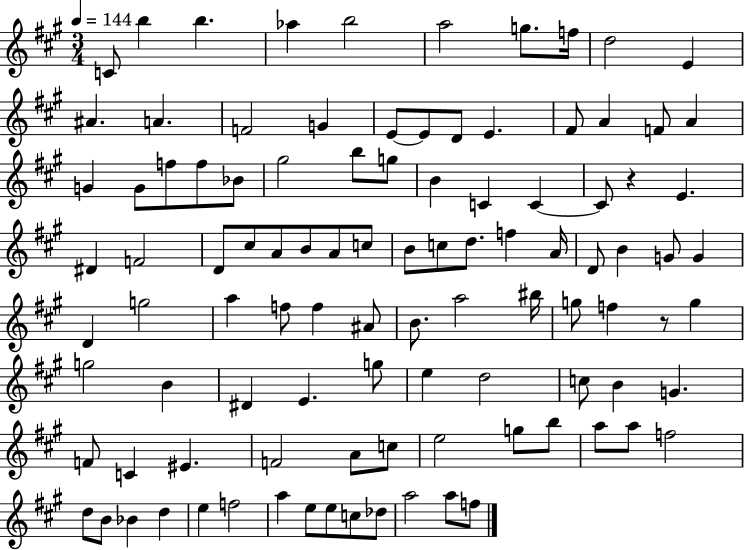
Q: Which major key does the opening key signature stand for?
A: A major